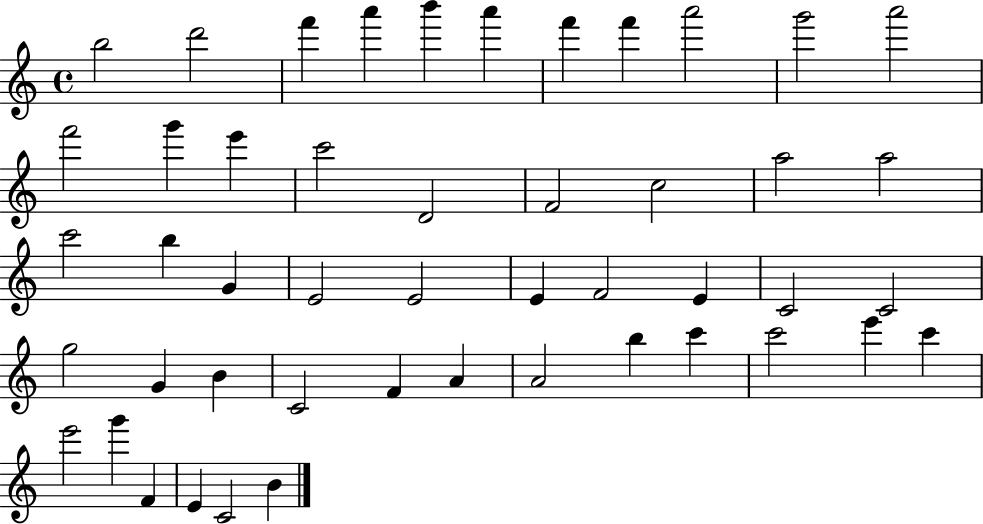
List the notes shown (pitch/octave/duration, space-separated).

B5/h D6/h F6/q A6/q B6/q A6/q F6/q F6/q A6/h G6/h A6/h F6/h G6/q E6/q C6/h D4/h F4/h C5/h A5/h A5/h C6/h B5/q G4/q E4/h E4/h E4/q F4/h E4/q C4/h C4/h G5/h G4/q B4/q C4/h F4/q A4/q A4/h B5/q C6/q C6/h E6/q C6/q E6/h G6/q F4/q E4/q C4/h B4/q